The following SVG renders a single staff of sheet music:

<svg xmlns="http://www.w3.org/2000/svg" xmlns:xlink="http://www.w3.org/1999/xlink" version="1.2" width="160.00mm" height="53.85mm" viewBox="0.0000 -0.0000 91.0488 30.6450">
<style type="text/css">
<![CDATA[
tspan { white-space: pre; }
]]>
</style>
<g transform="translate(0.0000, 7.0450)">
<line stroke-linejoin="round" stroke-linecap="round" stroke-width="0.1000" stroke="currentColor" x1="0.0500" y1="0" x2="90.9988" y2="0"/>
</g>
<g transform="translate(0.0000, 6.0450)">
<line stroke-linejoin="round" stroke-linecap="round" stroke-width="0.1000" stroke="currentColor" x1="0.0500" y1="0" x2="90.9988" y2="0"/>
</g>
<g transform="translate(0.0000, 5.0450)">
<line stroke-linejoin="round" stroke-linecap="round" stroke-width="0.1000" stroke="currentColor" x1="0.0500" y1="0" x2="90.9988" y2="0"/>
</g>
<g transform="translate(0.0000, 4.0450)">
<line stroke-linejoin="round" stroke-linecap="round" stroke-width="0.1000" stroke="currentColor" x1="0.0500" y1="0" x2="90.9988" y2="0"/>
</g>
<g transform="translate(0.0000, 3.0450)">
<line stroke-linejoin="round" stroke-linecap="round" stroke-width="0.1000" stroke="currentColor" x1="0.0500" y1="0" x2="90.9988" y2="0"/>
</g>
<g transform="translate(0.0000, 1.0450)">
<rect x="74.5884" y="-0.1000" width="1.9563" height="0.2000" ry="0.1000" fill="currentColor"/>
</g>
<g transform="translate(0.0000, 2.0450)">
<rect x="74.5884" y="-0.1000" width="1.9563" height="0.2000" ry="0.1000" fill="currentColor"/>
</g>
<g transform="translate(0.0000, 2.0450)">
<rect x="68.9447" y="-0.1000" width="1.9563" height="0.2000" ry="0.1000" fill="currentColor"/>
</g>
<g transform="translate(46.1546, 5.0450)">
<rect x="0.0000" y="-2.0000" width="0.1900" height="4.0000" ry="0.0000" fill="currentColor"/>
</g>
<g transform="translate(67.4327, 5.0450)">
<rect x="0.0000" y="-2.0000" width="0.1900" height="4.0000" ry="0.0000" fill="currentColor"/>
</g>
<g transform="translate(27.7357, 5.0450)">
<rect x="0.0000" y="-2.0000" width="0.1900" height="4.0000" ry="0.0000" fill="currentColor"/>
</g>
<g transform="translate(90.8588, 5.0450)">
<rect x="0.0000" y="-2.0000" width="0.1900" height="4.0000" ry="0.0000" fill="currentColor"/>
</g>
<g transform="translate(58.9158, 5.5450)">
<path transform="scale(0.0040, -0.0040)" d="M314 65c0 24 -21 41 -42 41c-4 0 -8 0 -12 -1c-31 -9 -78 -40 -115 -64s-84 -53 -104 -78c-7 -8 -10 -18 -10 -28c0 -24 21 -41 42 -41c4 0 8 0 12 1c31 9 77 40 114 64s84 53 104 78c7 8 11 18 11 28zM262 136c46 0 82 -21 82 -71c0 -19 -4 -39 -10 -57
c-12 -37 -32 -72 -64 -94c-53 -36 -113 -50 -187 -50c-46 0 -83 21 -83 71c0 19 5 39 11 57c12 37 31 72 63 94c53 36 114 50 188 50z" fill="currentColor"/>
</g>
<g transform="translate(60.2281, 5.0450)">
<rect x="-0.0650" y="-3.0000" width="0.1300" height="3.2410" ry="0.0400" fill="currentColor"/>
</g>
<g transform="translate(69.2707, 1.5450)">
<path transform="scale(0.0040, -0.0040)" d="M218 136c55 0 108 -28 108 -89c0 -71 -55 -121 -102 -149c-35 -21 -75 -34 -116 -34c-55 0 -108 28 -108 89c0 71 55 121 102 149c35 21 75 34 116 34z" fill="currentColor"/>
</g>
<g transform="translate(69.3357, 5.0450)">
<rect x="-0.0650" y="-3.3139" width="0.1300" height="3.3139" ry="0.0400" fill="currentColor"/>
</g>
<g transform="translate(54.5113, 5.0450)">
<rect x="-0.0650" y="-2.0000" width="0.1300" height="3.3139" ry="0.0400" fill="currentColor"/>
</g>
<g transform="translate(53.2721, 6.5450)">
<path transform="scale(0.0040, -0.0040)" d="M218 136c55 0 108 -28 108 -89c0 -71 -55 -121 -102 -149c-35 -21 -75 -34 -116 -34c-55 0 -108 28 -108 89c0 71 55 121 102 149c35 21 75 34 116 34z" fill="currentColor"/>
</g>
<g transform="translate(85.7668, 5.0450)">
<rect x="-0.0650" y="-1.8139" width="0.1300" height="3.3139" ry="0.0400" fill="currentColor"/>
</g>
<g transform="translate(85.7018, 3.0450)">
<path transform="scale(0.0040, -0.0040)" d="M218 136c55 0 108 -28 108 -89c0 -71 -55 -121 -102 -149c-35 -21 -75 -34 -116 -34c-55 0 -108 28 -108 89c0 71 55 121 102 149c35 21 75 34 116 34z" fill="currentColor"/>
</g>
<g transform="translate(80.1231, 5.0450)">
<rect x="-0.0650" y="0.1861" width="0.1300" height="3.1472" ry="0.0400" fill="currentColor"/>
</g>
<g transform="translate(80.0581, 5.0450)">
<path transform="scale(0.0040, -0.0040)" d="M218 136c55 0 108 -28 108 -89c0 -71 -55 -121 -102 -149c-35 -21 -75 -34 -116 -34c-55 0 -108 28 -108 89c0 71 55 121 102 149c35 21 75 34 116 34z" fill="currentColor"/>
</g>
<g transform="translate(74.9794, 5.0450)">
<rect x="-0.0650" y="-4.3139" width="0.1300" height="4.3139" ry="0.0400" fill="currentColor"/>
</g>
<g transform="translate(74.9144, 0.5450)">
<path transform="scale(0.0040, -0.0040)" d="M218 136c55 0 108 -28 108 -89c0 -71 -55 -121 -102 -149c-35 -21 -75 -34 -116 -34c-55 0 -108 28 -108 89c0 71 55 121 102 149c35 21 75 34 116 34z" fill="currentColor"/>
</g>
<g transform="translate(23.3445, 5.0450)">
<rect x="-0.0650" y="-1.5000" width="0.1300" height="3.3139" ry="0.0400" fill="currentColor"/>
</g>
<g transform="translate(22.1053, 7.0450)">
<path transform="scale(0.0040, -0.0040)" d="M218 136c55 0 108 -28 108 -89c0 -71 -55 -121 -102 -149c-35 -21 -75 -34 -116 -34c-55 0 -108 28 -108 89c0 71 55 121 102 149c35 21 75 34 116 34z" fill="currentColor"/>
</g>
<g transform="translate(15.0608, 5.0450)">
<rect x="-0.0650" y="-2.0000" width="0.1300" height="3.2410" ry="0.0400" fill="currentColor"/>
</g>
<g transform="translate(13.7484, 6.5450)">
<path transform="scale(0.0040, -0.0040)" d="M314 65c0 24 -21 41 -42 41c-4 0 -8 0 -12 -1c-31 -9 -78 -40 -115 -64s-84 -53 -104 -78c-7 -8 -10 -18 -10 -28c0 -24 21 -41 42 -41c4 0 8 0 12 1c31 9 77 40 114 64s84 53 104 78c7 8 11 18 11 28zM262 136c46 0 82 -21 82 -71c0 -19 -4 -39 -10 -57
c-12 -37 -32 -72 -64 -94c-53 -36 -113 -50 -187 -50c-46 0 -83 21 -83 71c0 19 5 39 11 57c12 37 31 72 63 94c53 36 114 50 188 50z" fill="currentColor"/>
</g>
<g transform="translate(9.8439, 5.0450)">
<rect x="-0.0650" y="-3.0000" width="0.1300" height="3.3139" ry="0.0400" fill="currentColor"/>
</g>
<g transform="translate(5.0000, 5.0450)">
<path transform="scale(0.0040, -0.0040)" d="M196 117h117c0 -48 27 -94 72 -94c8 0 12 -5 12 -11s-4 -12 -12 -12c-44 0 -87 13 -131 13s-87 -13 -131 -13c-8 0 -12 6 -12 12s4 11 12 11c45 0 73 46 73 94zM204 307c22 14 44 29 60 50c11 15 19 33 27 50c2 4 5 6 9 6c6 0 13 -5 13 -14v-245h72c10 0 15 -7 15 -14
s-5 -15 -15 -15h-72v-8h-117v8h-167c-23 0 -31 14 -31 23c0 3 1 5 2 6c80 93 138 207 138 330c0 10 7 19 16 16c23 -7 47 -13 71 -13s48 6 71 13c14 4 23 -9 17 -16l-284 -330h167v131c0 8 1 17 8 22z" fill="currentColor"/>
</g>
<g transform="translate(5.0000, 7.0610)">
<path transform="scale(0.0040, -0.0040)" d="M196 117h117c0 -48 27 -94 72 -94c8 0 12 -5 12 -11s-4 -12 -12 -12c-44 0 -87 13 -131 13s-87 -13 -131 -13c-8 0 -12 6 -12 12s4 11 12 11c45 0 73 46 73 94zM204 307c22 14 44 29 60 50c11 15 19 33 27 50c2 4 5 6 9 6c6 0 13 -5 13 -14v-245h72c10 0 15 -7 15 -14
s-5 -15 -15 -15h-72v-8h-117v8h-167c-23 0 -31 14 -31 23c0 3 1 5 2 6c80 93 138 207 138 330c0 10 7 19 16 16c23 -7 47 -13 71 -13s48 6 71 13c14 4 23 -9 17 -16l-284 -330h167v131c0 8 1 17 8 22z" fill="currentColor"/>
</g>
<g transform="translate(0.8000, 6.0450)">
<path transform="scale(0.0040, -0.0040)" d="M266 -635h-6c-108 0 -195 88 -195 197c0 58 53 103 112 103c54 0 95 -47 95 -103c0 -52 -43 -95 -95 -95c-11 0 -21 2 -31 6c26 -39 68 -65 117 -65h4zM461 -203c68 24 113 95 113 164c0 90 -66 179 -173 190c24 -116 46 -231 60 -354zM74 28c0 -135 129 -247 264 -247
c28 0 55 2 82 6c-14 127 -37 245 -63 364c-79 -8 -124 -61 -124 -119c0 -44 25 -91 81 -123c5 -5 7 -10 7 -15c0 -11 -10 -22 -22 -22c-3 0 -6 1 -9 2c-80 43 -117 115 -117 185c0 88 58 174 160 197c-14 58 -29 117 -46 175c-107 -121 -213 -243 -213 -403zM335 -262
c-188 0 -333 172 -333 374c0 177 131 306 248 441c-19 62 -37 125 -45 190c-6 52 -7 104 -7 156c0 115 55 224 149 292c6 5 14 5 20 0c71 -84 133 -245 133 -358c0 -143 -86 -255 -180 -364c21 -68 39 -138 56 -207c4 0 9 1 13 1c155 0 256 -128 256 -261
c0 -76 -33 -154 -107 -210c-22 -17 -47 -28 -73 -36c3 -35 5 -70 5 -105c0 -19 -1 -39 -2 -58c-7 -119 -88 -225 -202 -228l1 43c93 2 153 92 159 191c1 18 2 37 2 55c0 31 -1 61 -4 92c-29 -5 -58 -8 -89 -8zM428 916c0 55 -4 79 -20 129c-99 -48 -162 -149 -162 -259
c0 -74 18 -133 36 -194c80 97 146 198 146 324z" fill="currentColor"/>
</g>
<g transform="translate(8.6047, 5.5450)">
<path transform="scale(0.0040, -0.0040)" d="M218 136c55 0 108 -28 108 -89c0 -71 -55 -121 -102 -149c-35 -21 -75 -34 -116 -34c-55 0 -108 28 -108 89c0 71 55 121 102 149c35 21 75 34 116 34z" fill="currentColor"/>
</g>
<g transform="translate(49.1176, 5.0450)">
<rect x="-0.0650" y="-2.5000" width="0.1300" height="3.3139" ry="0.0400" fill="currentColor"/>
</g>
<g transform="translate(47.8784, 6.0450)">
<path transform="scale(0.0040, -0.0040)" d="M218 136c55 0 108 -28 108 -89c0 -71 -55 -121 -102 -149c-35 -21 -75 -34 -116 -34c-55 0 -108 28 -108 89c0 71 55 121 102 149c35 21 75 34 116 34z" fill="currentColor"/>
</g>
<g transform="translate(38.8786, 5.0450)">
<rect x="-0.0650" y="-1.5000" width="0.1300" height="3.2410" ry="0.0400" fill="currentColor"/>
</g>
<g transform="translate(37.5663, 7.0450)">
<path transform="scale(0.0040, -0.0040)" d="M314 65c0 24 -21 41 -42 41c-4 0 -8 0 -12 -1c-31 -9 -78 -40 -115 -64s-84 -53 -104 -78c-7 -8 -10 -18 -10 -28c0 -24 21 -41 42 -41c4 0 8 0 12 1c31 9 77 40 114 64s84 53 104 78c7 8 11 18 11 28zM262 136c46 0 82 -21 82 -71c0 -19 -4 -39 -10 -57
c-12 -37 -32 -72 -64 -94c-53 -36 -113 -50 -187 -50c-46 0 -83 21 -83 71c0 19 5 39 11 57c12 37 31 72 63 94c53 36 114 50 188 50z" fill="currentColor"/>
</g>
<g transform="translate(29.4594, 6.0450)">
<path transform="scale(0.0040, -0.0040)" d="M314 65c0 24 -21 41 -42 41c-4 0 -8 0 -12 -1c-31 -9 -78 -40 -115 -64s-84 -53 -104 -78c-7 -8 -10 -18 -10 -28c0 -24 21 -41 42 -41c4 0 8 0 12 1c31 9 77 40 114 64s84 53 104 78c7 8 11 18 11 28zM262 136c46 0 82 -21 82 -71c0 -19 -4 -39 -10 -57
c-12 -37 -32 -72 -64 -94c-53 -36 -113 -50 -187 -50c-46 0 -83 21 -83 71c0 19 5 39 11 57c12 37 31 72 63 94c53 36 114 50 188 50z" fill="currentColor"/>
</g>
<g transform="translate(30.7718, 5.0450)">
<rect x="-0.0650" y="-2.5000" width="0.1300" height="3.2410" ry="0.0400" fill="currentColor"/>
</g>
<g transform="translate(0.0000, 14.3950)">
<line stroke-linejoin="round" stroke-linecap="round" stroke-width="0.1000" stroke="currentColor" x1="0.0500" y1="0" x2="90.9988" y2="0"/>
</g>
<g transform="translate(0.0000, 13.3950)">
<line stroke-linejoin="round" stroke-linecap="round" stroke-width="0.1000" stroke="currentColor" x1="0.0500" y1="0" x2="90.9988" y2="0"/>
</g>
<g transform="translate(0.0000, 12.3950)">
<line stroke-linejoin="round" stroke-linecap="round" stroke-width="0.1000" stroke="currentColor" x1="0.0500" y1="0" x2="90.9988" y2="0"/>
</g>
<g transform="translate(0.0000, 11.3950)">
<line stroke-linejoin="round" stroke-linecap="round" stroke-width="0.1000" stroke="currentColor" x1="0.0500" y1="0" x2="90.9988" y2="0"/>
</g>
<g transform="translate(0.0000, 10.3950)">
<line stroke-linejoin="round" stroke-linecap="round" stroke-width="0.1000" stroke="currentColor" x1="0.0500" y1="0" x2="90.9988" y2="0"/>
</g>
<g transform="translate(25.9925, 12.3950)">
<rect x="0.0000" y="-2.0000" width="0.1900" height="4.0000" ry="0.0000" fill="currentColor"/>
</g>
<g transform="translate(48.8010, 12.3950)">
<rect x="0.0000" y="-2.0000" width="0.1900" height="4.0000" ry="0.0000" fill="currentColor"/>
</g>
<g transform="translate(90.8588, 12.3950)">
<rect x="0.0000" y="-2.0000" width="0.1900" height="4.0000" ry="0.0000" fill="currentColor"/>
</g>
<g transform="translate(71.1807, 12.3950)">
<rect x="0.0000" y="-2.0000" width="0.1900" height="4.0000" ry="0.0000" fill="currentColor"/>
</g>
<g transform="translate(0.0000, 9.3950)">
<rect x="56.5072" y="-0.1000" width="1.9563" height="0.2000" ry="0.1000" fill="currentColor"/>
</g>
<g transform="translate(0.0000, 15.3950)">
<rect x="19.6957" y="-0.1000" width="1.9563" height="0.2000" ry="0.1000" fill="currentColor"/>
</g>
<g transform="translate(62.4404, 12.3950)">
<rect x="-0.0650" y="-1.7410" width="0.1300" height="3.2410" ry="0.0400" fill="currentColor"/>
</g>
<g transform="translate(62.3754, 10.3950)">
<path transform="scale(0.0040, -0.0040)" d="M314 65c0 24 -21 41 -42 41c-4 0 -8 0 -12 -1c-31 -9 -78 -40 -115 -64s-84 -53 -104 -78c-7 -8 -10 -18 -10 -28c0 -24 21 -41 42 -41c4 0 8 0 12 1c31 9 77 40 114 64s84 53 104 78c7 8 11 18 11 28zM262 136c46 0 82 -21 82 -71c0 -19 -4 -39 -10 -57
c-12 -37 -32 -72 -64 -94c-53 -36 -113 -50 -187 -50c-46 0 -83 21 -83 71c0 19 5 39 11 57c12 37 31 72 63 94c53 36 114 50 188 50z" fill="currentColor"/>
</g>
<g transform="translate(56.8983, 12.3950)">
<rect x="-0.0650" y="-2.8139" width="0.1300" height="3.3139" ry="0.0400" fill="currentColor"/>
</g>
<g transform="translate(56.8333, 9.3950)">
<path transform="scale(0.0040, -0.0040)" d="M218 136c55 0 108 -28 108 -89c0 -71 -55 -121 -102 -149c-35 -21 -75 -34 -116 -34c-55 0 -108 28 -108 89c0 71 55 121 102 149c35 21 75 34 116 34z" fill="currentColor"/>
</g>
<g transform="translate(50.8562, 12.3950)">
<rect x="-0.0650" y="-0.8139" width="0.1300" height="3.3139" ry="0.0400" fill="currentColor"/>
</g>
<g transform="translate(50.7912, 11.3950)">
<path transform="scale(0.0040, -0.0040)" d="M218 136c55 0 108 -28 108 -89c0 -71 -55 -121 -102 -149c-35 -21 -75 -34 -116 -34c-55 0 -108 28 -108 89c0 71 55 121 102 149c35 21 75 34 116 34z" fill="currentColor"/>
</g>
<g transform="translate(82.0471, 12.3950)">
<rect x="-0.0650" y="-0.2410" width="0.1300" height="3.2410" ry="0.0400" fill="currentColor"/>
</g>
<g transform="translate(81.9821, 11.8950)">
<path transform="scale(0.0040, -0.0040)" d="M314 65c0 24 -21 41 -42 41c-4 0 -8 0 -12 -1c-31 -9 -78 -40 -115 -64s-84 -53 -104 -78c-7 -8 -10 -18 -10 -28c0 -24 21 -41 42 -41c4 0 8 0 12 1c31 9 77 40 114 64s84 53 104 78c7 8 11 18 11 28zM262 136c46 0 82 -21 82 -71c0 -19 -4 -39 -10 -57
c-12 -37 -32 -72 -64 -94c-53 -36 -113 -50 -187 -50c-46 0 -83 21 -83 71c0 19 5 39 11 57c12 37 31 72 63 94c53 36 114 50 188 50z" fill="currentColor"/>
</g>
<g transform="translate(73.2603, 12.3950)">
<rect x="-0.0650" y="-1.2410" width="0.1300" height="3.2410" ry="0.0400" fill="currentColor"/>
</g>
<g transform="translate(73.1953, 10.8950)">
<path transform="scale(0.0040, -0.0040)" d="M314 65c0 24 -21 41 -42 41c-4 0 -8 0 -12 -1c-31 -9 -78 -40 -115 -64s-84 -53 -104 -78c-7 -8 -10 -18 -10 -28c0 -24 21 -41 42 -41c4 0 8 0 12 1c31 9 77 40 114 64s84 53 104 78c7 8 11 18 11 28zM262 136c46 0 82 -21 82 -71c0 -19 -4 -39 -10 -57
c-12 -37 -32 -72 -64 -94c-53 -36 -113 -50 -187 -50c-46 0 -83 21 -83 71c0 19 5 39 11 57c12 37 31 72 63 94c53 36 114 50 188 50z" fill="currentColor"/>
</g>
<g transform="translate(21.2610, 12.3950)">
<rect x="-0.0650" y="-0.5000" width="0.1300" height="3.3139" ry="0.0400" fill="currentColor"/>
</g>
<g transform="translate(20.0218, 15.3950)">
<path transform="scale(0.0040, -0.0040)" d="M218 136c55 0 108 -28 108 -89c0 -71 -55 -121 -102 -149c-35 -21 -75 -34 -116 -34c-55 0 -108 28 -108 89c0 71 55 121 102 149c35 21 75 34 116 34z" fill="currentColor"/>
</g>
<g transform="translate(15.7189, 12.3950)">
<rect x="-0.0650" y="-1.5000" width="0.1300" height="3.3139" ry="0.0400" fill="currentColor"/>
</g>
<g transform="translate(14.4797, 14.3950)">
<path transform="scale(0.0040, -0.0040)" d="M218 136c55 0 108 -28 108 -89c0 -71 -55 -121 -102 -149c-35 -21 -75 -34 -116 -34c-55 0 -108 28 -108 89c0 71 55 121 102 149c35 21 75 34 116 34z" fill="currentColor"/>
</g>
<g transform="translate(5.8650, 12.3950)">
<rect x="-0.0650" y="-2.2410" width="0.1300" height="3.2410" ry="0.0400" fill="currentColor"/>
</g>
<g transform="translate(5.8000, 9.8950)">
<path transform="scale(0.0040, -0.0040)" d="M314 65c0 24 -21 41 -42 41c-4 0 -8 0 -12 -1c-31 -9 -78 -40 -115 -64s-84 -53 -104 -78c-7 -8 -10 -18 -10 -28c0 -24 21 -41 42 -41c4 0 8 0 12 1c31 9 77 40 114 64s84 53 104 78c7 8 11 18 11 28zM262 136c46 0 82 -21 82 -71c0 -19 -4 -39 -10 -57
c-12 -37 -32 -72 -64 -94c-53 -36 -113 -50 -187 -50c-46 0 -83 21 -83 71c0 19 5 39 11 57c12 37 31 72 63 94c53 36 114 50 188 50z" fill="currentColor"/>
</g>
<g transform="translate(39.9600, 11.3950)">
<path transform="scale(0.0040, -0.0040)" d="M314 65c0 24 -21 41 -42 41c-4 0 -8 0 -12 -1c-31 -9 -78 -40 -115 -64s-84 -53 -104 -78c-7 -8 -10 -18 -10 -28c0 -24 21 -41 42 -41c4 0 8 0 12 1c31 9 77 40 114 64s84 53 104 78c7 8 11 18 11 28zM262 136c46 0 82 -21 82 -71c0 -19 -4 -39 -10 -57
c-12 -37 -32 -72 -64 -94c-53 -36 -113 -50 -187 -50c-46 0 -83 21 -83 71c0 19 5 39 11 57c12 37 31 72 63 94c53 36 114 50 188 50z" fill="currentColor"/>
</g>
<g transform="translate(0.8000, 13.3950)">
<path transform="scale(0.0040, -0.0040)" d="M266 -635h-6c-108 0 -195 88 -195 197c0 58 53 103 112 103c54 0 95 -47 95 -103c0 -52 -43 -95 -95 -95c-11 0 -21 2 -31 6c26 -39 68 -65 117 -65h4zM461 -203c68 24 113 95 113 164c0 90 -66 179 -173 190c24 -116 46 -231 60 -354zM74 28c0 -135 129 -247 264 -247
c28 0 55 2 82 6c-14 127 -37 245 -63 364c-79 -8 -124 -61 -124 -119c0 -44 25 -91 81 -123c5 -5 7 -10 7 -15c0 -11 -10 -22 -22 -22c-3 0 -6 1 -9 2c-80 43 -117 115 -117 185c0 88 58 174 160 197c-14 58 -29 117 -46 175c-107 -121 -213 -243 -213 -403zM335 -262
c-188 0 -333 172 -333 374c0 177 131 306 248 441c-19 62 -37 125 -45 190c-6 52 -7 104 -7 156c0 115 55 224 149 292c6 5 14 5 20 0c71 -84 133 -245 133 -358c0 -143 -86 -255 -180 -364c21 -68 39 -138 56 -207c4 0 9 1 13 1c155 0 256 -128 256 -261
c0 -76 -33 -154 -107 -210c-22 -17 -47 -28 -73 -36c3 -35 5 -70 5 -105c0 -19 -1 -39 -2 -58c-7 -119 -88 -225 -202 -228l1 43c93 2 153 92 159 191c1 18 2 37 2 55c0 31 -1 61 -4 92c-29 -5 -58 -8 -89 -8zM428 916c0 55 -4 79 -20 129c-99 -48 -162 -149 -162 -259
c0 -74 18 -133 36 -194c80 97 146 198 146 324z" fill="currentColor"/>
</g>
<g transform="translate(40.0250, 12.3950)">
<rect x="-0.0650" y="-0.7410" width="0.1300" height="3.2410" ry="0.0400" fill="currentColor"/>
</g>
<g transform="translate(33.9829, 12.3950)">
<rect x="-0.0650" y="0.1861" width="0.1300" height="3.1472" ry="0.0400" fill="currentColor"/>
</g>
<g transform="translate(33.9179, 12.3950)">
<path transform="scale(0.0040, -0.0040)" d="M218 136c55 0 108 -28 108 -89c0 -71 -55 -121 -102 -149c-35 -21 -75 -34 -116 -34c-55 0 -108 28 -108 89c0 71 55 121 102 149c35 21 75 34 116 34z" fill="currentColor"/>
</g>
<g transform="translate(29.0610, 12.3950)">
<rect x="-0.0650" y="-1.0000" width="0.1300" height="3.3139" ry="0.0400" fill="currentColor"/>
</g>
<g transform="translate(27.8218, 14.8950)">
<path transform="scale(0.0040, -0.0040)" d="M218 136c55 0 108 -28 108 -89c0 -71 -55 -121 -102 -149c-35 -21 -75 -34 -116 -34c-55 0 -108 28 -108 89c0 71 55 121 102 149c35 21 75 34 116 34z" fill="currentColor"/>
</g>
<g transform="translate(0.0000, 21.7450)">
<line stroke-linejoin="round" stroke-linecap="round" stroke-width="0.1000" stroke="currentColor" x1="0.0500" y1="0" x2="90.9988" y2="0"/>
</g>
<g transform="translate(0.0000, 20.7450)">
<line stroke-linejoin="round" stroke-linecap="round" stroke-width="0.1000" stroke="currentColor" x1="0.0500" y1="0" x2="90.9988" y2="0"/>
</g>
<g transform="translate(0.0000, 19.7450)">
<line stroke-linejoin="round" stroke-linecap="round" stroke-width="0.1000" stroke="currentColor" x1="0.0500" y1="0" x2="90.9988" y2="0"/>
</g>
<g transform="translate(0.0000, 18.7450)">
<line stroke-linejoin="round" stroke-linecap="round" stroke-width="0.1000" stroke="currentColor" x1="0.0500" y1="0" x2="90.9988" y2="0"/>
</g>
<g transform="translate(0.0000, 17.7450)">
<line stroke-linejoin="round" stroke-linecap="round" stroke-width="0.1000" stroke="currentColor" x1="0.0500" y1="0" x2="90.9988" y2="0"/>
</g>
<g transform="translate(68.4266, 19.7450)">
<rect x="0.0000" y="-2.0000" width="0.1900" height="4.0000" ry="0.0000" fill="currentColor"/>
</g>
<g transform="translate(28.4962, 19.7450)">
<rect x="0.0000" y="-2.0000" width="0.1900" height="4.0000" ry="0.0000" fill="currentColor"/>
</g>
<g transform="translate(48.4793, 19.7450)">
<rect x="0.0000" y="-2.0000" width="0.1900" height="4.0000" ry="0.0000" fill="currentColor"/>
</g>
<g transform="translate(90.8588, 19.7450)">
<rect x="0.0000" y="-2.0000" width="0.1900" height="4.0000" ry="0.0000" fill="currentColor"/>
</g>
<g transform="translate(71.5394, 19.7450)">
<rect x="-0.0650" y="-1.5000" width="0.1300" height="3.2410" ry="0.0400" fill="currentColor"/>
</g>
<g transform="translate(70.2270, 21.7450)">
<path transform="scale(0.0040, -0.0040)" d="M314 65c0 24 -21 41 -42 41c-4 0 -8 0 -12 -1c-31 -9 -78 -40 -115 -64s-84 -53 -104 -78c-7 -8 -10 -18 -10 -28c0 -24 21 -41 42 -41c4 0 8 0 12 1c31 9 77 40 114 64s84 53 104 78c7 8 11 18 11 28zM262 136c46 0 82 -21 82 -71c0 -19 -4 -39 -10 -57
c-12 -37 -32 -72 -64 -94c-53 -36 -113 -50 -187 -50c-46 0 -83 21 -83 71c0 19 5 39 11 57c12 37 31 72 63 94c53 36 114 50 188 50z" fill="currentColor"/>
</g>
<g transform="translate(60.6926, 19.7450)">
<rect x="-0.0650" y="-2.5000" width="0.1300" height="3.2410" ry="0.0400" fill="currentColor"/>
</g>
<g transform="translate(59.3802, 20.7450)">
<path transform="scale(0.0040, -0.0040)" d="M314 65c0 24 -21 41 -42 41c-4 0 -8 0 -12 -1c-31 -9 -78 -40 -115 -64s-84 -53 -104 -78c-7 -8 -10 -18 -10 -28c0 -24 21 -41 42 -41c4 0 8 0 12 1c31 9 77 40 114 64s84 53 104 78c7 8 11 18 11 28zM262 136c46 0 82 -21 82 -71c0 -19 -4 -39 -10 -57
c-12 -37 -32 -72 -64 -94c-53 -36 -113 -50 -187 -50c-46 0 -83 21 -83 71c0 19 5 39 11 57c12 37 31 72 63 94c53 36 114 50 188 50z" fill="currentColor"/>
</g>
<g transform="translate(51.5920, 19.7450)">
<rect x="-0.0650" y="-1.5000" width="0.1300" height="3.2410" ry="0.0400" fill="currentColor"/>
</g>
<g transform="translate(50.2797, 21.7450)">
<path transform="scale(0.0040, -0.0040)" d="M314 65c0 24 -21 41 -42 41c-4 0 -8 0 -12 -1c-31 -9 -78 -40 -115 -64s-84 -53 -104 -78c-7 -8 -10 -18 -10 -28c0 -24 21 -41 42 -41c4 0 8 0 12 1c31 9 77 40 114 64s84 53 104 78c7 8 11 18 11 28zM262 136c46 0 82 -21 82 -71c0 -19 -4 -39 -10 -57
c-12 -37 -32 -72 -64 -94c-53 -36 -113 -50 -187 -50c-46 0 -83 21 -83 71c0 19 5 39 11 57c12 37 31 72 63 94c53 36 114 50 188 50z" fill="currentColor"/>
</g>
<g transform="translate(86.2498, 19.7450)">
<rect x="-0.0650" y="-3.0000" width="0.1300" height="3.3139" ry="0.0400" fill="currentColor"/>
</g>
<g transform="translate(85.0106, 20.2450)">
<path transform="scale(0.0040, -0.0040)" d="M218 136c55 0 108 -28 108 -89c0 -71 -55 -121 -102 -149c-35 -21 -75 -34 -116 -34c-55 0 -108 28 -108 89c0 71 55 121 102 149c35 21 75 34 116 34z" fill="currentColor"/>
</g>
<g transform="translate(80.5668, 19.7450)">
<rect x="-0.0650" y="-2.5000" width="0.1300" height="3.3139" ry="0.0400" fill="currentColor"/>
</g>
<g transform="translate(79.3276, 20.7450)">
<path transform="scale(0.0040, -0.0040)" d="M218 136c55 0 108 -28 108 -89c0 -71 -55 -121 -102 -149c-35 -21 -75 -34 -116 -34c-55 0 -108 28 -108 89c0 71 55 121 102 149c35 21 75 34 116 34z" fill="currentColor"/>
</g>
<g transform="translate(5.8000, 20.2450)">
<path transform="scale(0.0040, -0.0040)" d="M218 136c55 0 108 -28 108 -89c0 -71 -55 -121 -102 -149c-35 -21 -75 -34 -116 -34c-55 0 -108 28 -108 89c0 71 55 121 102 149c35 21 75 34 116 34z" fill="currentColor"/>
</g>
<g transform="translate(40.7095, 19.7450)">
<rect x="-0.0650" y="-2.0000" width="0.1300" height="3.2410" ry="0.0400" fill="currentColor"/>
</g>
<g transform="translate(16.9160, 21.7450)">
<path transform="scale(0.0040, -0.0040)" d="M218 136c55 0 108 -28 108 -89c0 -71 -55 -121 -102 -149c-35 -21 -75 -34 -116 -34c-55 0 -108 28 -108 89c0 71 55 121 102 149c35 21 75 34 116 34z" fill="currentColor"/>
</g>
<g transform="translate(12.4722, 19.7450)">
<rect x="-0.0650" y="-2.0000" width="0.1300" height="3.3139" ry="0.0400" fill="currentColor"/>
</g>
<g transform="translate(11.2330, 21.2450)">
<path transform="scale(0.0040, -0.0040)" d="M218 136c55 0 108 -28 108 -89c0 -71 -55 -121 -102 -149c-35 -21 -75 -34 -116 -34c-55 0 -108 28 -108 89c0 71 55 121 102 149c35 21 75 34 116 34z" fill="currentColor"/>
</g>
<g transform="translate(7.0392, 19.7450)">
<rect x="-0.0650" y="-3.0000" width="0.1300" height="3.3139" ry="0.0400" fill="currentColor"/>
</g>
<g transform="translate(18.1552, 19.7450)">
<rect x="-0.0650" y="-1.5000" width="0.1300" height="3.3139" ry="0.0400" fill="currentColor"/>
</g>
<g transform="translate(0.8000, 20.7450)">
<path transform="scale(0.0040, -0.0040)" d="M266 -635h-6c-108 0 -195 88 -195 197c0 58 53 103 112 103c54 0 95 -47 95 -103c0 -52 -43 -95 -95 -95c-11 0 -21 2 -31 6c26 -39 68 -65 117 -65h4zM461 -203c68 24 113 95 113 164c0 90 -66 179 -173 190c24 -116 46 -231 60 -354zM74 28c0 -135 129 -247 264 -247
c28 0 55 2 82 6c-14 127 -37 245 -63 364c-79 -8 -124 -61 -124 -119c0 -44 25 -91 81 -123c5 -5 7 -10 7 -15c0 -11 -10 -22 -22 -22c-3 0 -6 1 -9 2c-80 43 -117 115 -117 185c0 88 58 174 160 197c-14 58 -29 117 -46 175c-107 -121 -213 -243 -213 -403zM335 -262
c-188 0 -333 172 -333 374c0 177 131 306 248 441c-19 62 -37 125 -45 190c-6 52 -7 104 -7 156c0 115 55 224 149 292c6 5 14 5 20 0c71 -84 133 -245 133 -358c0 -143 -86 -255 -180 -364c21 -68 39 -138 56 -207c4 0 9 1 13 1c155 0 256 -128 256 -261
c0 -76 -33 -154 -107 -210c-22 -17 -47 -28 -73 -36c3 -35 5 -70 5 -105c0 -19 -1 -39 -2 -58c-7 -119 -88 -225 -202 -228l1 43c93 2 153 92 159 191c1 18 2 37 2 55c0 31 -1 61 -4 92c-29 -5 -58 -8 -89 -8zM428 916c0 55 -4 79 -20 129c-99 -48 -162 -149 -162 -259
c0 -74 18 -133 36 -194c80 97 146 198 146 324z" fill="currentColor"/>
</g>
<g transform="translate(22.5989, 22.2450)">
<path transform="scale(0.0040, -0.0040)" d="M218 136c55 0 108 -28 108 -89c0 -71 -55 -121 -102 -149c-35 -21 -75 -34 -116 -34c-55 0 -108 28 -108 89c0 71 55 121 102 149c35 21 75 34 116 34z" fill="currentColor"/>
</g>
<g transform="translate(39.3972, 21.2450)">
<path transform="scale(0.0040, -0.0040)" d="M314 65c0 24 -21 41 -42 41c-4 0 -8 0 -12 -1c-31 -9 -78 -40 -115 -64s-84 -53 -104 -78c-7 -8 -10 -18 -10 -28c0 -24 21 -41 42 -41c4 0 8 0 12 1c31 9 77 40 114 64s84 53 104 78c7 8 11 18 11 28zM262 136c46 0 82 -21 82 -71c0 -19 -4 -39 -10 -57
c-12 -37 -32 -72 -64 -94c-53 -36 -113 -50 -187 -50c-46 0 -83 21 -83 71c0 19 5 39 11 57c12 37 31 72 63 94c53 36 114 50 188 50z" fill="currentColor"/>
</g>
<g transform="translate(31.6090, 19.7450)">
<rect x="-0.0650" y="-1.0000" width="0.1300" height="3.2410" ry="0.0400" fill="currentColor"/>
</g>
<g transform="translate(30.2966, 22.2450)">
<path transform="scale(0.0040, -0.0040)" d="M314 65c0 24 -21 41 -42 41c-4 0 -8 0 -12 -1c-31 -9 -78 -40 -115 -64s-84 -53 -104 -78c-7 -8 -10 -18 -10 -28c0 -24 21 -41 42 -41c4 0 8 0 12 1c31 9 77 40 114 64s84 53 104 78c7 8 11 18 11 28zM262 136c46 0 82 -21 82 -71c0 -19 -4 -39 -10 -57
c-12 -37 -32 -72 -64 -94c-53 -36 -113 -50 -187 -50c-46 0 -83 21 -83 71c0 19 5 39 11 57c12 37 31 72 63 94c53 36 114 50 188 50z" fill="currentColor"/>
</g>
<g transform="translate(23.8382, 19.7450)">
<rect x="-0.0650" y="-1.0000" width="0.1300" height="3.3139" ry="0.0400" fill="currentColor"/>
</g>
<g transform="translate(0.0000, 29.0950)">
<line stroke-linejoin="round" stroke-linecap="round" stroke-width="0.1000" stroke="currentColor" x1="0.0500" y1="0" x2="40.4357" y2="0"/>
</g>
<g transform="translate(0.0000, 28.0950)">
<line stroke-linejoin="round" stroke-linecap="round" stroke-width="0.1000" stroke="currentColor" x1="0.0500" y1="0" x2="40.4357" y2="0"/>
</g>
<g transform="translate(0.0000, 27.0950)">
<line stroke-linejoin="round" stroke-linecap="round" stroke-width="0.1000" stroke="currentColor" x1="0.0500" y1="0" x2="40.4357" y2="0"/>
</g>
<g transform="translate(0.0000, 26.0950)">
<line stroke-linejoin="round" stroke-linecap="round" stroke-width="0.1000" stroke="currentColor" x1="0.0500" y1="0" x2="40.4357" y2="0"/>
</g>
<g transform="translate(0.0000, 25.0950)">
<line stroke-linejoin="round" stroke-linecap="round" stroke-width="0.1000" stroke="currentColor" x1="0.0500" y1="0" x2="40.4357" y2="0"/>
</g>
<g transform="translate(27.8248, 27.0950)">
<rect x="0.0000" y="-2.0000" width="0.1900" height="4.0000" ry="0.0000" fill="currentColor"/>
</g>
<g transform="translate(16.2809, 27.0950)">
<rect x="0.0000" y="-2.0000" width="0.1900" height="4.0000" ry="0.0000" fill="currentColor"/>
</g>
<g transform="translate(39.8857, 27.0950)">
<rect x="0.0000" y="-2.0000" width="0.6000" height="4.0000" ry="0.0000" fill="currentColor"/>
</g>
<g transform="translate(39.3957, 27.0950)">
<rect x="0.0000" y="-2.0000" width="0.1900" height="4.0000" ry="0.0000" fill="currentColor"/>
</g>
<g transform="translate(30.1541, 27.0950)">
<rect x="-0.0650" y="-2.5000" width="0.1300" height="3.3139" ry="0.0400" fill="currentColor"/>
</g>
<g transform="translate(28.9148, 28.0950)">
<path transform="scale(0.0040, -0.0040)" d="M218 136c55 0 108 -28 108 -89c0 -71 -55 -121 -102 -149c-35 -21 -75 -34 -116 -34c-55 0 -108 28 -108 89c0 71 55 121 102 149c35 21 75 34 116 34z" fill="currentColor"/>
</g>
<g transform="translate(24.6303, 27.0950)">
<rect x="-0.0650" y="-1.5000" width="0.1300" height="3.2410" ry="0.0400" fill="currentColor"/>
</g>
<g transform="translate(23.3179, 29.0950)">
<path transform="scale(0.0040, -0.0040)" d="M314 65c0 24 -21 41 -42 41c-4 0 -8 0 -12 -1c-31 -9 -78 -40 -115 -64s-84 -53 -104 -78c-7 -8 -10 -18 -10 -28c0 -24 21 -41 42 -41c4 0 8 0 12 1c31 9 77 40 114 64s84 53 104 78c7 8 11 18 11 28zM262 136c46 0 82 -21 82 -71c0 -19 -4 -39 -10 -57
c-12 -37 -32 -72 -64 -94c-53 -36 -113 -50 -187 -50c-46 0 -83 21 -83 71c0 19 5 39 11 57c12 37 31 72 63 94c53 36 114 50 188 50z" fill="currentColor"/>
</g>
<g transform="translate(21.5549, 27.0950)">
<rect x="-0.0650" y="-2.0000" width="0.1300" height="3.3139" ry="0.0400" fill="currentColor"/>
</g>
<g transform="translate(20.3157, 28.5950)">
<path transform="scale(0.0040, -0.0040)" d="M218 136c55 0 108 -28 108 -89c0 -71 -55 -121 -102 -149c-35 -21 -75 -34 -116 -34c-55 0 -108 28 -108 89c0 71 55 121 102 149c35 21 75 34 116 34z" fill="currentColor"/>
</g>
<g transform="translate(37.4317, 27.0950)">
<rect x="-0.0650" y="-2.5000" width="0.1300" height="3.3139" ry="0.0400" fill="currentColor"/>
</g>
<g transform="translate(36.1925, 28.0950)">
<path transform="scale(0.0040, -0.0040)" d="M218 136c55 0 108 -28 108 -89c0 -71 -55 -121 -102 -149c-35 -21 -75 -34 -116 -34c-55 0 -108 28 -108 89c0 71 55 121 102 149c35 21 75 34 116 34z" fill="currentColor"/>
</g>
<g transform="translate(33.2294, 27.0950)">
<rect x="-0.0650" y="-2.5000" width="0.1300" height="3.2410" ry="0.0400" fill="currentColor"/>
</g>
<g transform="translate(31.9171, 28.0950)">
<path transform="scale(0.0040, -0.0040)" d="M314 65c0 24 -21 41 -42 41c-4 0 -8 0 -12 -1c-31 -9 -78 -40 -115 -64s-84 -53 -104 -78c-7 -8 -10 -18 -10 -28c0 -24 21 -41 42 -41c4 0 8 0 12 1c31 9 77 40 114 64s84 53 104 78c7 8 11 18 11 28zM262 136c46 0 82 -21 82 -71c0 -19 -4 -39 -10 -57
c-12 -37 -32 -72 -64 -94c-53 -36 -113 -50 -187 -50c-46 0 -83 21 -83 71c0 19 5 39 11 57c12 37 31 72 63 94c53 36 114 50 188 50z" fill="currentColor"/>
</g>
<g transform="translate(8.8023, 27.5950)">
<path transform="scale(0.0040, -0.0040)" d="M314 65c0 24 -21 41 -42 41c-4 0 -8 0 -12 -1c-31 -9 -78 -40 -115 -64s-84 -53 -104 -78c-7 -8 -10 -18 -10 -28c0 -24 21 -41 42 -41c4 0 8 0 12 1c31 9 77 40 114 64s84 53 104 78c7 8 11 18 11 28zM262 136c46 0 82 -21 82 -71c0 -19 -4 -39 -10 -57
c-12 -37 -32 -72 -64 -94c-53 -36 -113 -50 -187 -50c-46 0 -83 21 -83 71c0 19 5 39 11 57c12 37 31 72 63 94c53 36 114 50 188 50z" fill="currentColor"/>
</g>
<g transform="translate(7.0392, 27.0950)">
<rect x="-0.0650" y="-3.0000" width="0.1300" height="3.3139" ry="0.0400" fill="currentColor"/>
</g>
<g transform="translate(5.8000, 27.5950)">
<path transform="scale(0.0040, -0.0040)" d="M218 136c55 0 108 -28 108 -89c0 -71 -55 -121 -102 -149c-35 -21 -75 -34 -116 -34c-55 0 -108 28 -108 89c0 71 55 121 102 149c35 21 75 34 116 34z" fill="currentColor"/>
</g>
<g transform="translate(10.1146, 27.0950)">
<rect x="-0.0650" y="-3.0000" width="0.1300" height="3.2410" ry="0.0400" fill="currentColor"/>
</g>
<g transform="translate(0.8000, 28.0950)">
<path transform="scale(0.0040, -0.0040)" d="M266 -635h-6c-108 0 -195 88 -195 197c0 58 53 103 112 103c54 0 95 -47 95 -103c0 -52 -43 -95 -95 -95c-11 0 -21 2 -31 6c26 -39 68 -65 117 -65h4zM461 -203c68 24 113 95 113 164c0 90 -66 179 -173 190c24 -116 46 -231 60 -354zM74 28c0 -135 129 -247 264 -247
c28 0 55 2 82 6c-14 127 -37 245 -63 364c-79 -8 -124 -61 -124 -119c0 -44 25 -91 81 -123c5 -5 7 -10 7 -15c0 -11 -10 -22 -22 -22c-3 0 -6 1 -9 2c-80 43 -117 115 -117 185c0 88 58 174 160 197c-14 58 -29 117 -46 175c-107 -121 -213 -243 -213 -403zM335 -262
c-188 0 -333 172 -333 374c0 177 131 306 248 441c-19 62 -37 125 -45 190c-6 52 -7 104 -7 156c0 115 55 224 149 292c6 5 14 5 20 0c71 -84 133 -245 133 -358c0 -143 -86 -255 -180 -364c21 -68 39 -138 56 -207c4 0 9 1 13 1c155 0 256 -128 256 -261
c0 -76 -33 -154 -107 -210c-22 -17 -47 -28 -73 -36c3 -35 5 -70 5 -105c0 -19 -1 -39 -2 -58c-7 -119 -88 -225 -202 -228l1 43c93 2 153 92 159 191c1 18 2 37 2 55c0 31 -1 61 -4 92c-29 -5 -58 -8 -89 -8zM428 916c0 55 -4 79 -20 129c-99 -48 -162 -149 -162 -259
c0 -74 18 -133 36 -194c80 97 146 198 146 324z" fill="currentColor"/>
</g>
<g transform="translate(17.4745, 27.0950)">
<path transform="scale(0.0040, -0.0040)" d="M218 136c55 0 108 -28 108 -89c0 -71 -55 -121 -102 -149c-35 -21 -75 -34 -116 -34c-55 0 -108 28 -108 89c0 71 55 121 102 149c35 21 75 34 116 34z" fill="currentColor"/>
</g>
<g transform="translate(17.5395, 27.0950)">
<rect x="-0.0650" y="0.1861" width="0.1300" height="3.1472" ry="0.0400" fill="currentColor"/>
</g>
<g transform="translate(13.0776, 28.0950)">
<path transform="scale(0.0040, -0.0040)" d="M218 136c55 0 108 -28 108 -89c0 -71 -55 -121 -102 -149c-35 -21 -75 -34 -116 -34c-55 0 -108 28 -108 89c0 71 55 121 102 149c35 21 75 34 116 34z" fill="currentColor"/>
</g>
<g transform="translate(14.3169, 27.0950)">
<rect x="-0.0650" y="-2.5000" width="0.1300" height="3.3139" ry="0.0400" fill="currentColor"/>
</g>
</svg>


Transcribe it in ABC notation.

X:1
T:
M:4/4
L:1/8
K:C
A2 F4 E2 | G4 E4 | G2 F2 A4 | b2 d'2 B2 f2 |
g4 E2 C2 | D2 B2 d4 | d2 a2 f4 | e4 c4 |
A2 F2 E2 D2 | D4 F4 | E4 G4 | E4 G2 A2 |
A2 A4 G2 | B2 F2 E4 | G2 G4 G2 |]